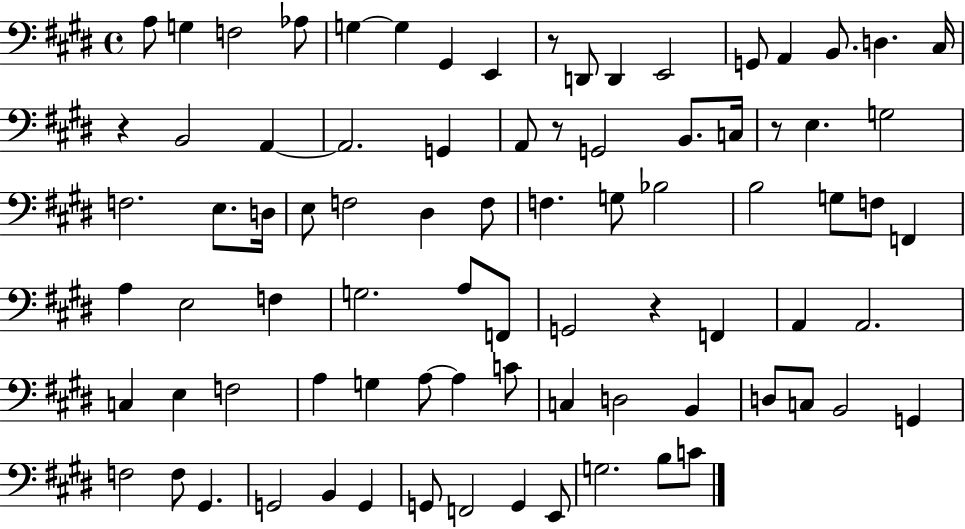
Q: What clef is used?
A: bass